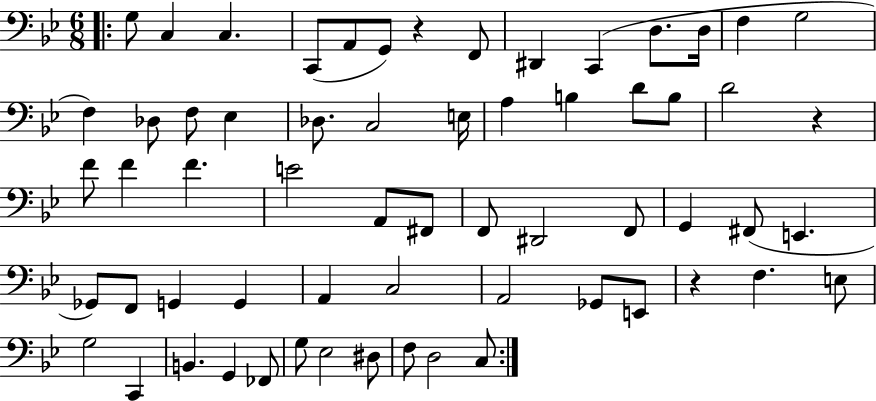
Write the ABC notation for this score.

X:1
T:
M:6/8
L:1/8
K:Bb clef=bass
|: G, C,2 C,3 | (C,, A,, G,,) z2 F,, | ^D,,2 (C,,2 =D,3/2 =D,/2 | F,2 G,4 |
F,2) _D, F, E,2 | _D,3/2 C,4 =E,/2 | A,2 =B,2 D =B, | D4 z2 |
F F2 F3 | =E4 A,, ^F,, | F,, ^D,,4 F,, | G,,2 (^F,, =E,,3 |
_G,,) F,, =G,,2 =G,,2 | A,,2 C,4 | A,,4 _G,, =E,, | z2 F,3 =E, |
G,4 C,,2 | =B,,3 G,,2 _F,, | G, E,4 ^D, | F, D,4 C, :|